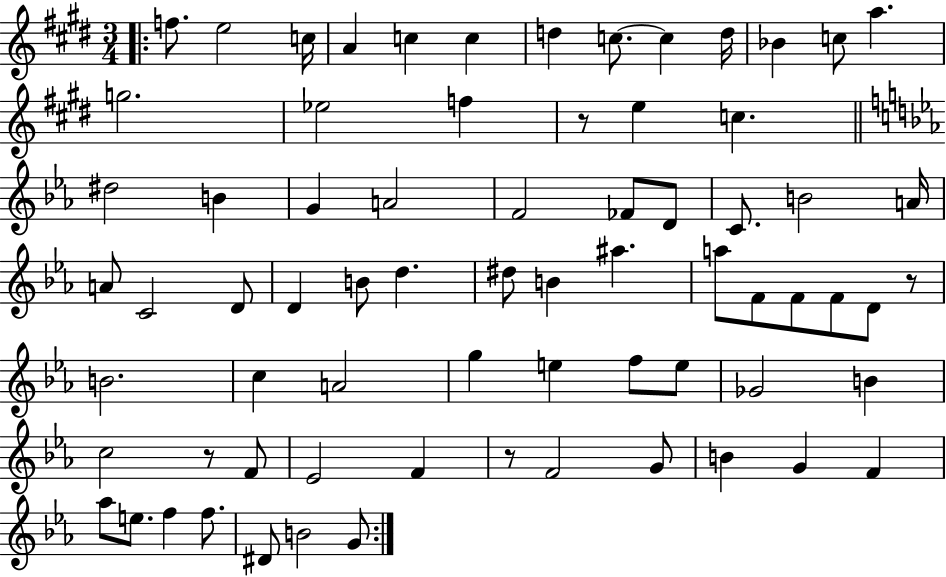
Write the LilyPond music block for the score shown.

{
  \clef treble
  \numericTimeSignature
  \time 3/4
  \key e \major
  \repeat volta 2 { \bar ".|:" f''8. e''2 c''16 | a'4 c''4 c''4 | d''4 c''8.~ c''4 d''16 | bes'4 c''8 a''4. | \break g''2. | ees''2 f''4 | r8 e''4 c''4. | \bar "||" \break \key c \minor dis''2 b'4 | g'4 a'2 | f'2 fes'8 d'8 | c'8. b'2 a'16 | \break a'8 c'2 d'8 | d'4 b'8 d''4. | dis''8 b'4 ais''4. | a''8 f'8 f'8 f'8 d'8 r8 | \break b'2. | c''4 a'2 | g''4 e''4 f''8 e''8 | ges'2 b'4 | \break c''2 r8 f'8 | ees'2 f'4 | r8 f'2 g'8 | b'4 g'4 f'4 | \break aes''8 e''8. f''4 f''8. | dis'8 b'2 g'8 | }
}